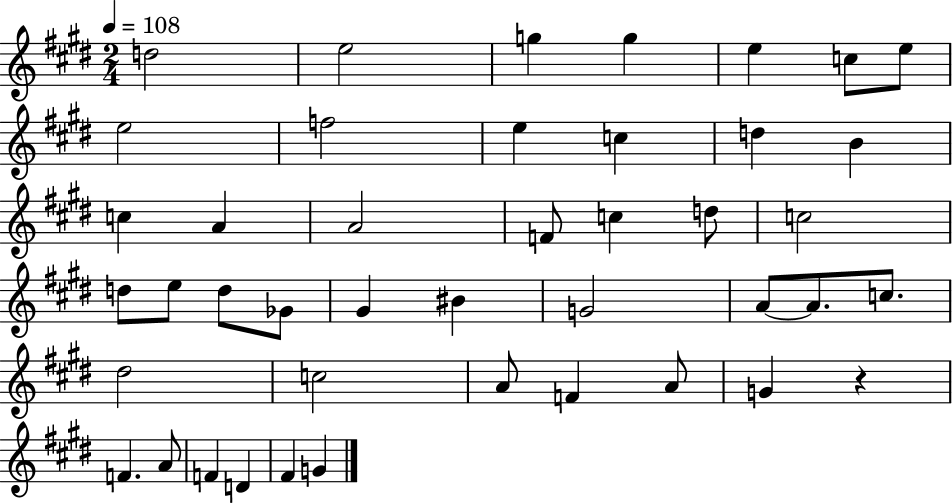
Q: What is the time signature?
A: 2/4